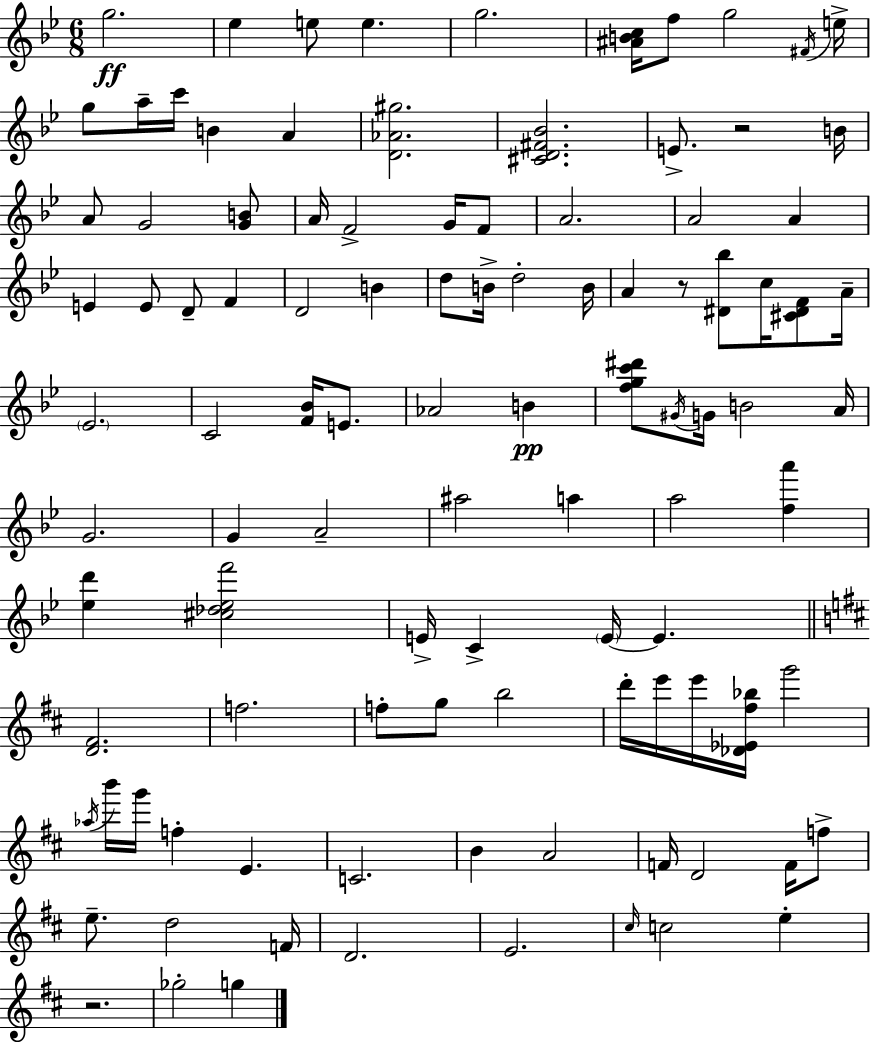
G5/h. Eb5/q E5/e E5/q. G5/h. [A#4,B4,C5]/s F5/e G5/h {F#4/s} E5/s G5/e A5/s C6/s B4/q A4/q [D4,Ab4,G#5]/h. [C#4,D4,F#4,Bb4]/h. E4/e. R/h B4/s A4/e G4/h [G4,B4]/e A4/s F4/h G4/s F4/e A4/h. A4/h A4/q E4/q E4/e D4/e F4/q D4/h B4/q D5/e B4/s D5/h B4/s A4/q R/e [D#4,Bb5]/e C5/s [C#4,D#4,F4]/e A4/s Eb4/h. C4/h [F4,Bb4]/s E4/e. Ab4/h B4/q [F5,G5,C6,D#6]/e {G#4/s} G4/s B4/h A4/s G4/h. G4/q A4/h A#5/h A5/q A5/h [F5,A6]/q [Eb5,D6]/q [C#5,Db5,Eb5,F6]/h E4/s C4/q E4/s E4/q. [D4,F#4]/h. F5/h. F5/e G5/e B5/h D6/s E6/s E6/s [Db4,Eb4,F#5,Bb5]/s G6/h {Ab5/s} B6/s G6/s F5/q E4/q. C4/h. B4/q A4/h F4/s D4/h F4/s F5/e E5/e. D5/h F4/s D4/h. E4/h. {C#5/s} C5/h E5/q R/h. Gb5/h G5/q